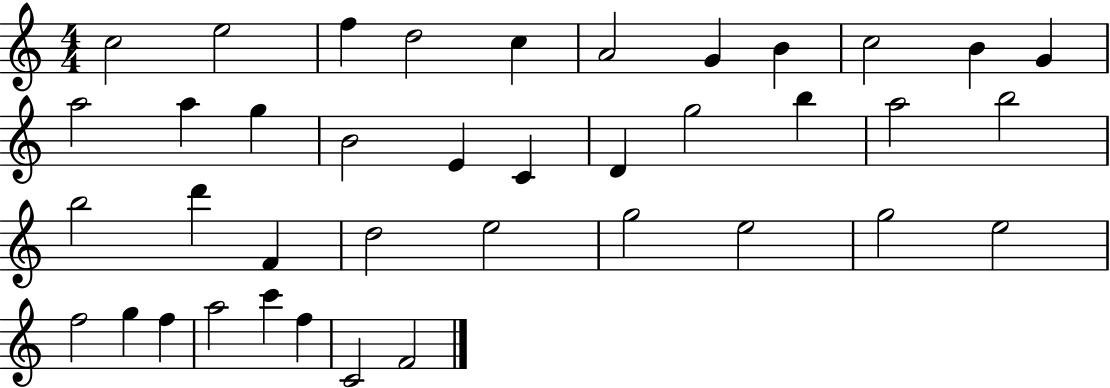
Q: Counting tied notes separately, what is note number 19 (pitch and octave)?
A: G5